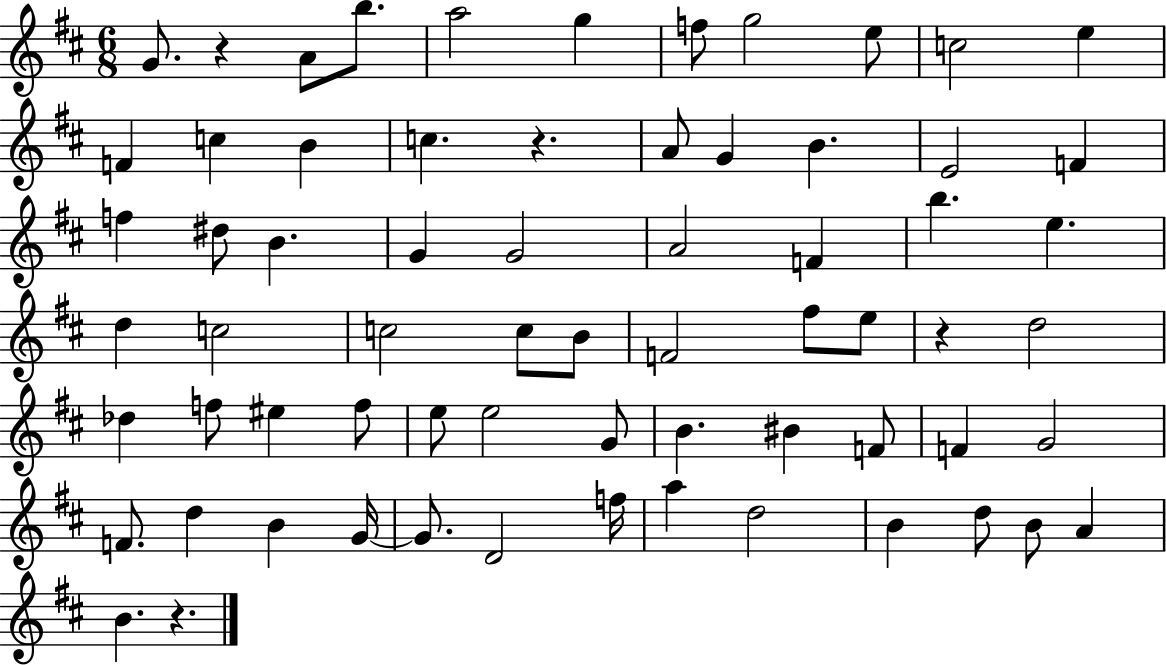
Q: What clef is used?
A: treble